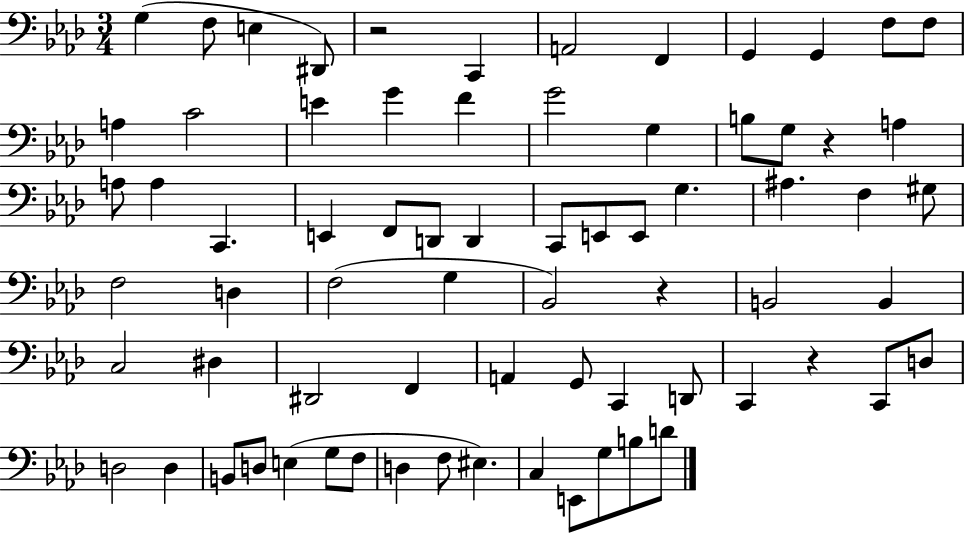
G3/q F3/e E3/q D#2/e R/h C2/q A2/h F2/q G2/q G2/q F3/e F3/e A3/q C4/h E4/q G4/q F4/q G4/h G3/q B3/e G3/e R/q A3/q A3/e A3/q C2/q. E2/q F2/e D2/e D2/q C2/e E2/e E2/e G3/q. A#3/q. F3/q G#3/e F3/h D3/q F3/h G3/q Bb2/h R/q B2/h B2/q C3/h D#3/q D#2/h F2/q A2/q G2/e C2/q D2/e C2/q R/q C2/e D3/e D3/h D3/q B2/e D3/e E3/q G3/e F3/e D3/q F3/e E#3/q. C3/q E2/e G3/e B3/e D4/e